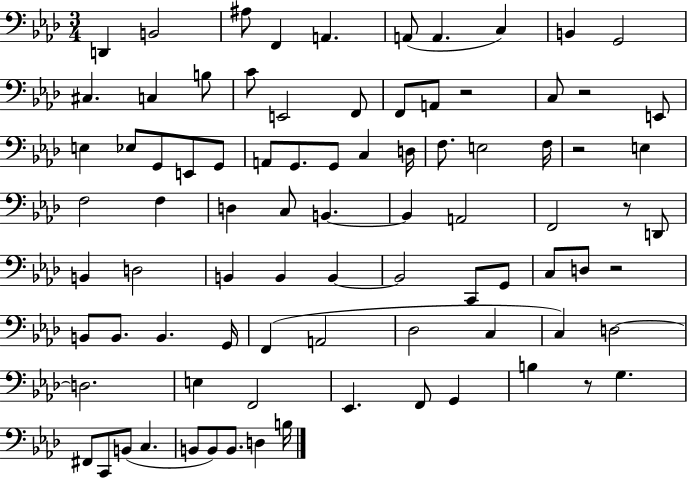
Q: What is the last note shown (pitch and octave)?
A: B3